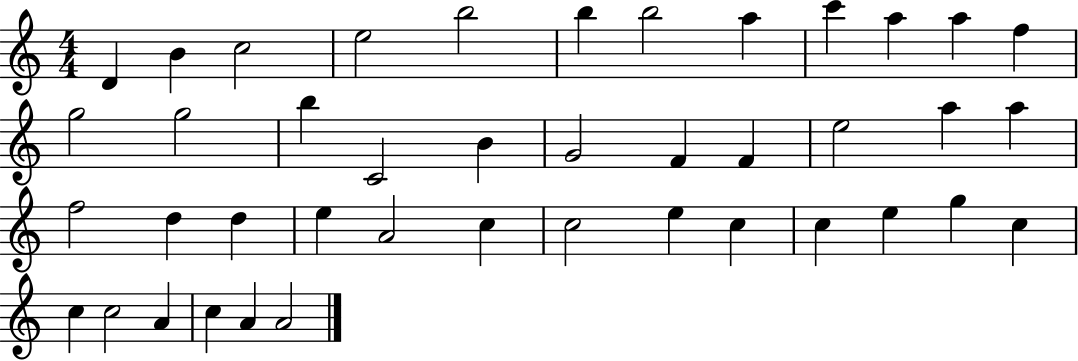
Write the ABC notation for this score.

X:1
T:
M:4/4
L:1/8
K:C
D2 B2 c4 | e4 b4 | b2 b4 a2 | c'2 a2 a2 f2 |
g4 g4 | b2 C4 B2 | G4 F2 F2 | e4 a2 a2 |
f4 d2 d2 | e2 A4 c2 | c4 e2 c2 | c2 e2 g2 c2 |
c2 c4 A2 | c2 A2 A4 |]